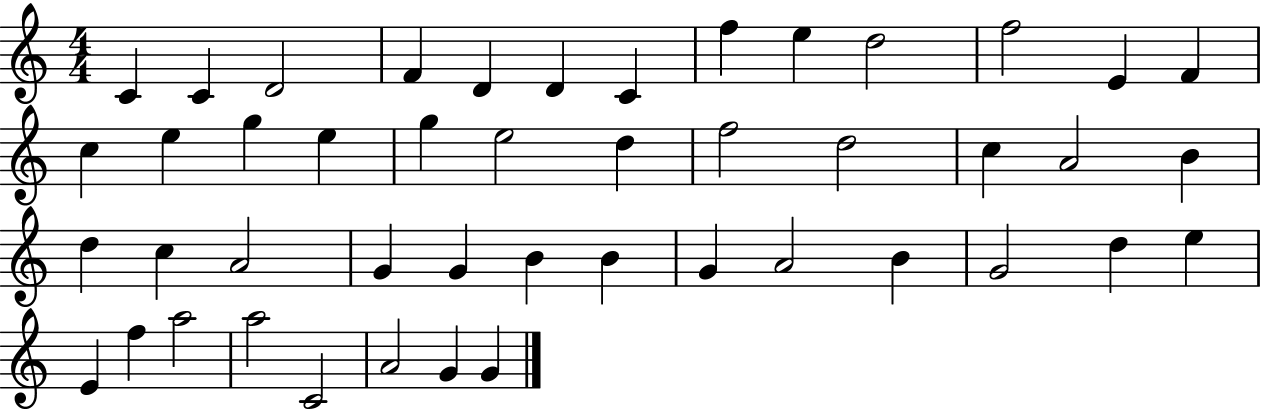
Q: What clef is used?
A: treble